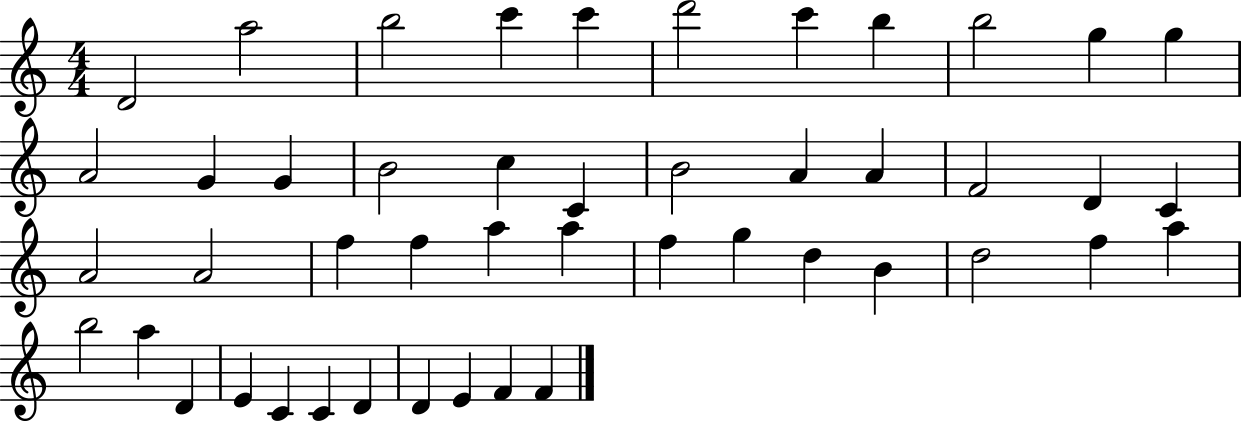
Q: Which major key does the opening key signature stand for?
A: C major